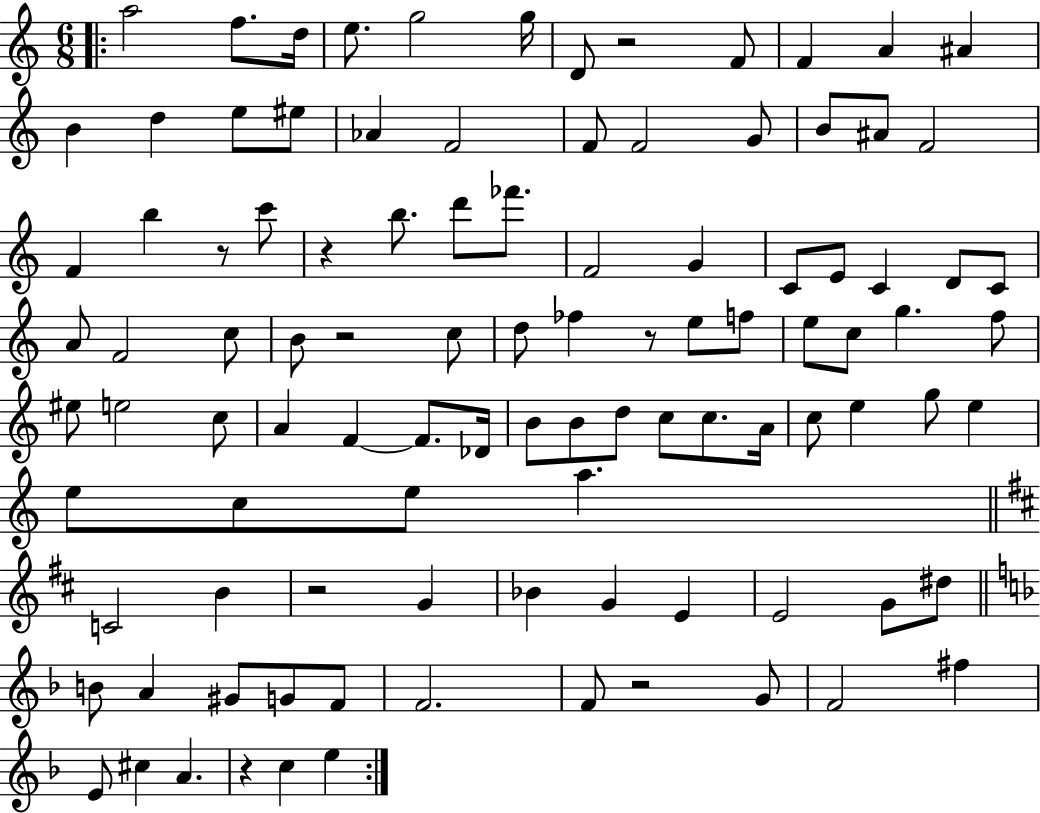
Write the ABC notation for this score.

X:1
T:
M:6/8
L:1/8
K:C
|: a4 f3/2 d/2 | e3/2 g4 g/2 | D z4 F | F2 A2 ^A2 |
B2 d2 e ^e | _A2 F4 | F F4 G | B ^A F4 |
F2 b2 z c' | z2 b3/2 d' _f'3/2 | F4 G2 | C E C2 D C |
A F4 c | B z4 c | d _f2 z e =f | e c g3 f |
^e =e4 c | A2 F2- F3/2 _D/2 | B B d c c3/2 A/2 | c e2 g e2 |
e c e a3 ||
K:D
=C4 B2 | z4 G2 | _B2 G2 E2 | E4 G ^d ||
K:F
=B A2 ^G =G F | F6 | F z4 G | F4 ^f2 |
E ^c2 A3 | z2 c2 e2 :|